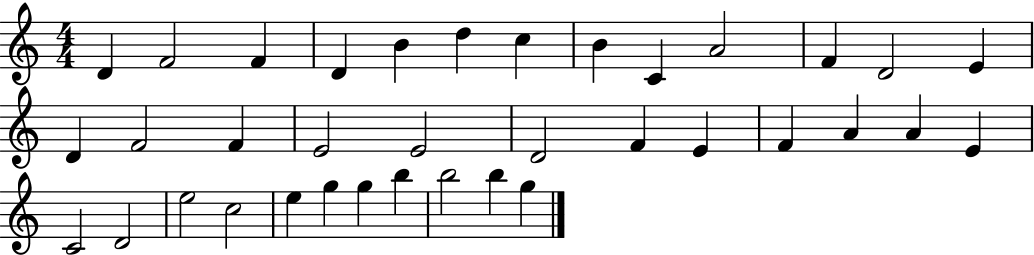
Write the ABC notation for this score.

X:1
T:
M:4/4
L:1/8
K:C
D2 F4 F2 | D2 B2 d2 c2 | B2 C2 A4 | F2 D4 E2 |
D2 F4 F2 | E4 E4 | D4 F2 E2 | F2 A2 A2 E2 |
C4 D4 | e4 c4 | e2 g2 g2 b2 | b4 b2 g2 |]